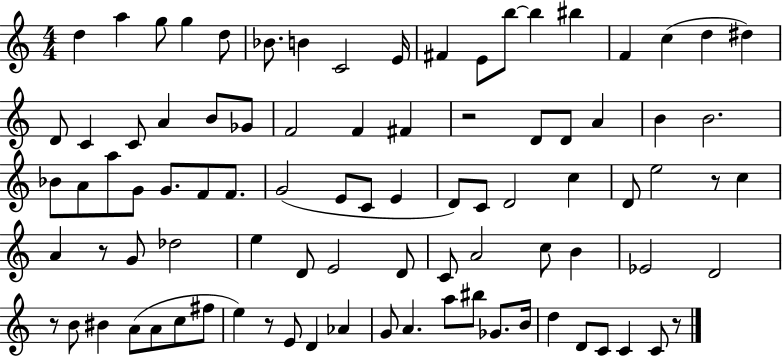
X:1
T:
M:4/4
L:1/8
K:C
d2 a2 g g2 d | _B3/2 =B2 C4 E/2 | ^F2 E b- b2 ^b2 | F2 (c2 d2 ^d2) |
D C2 C A2 B _G | F4 F2 ^F2 | z4 D D A2 | B2 B6 |
_B A a G G3/2 F F3/2 | (G4 E C E2 | D) C D4 c2 | D e4 z c2 |
A2 z G _d4 | e2 D E4 D | C A4 c B2 | _E4 D4 |
z B ^B2 (A A c ^f | e2) z E D2 _A2 | G A3 a ^b _G3/2 =B/2 | d2 D C C2 C z |]